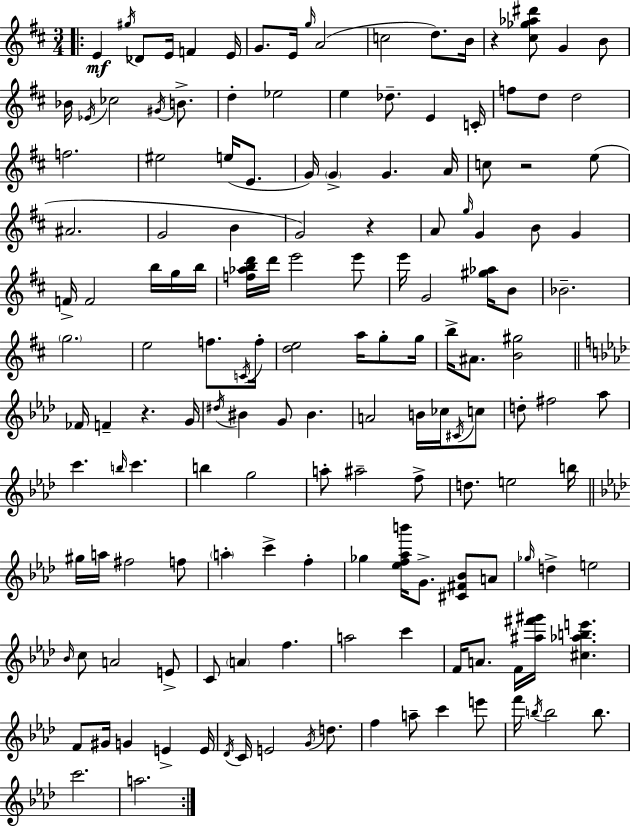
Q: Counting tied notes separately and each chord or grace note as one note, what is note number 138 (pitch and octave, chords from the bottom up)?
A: E4